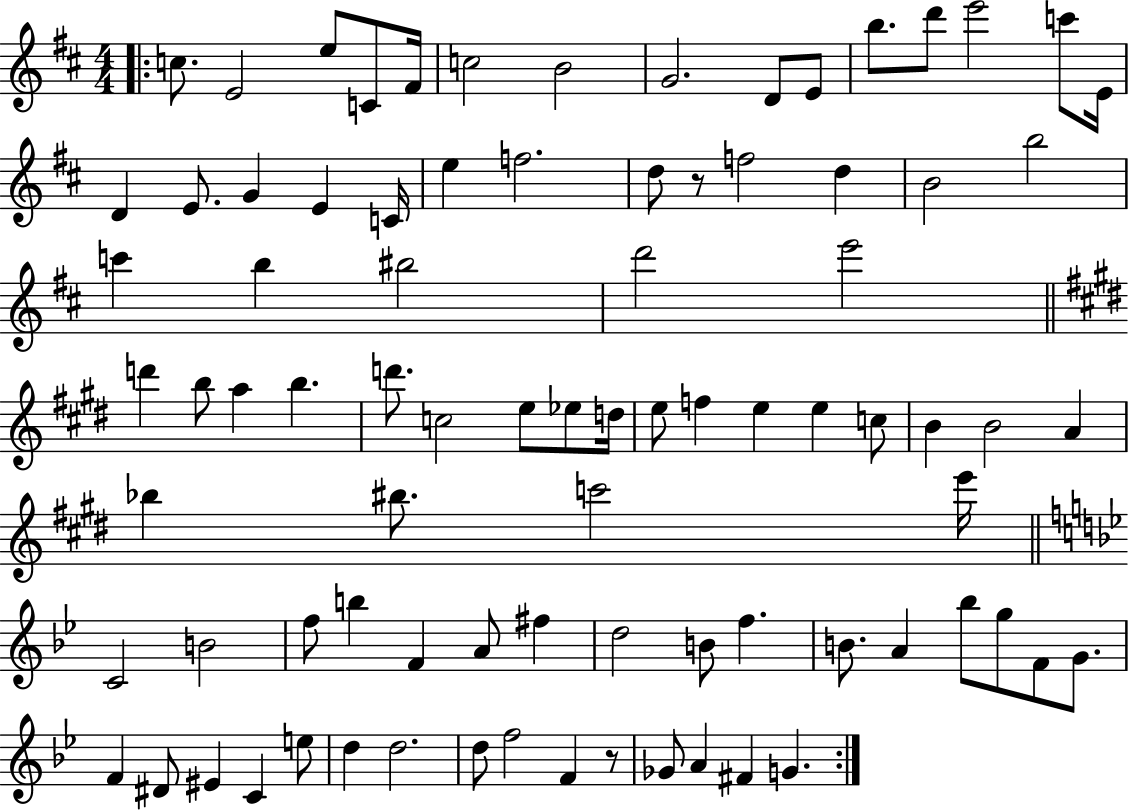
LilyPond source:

{
  \clef treble
  \numericTimeSignature
  \time 4/4
  \key d \major
  \repeat volta 2 { \bar ".|:" c''8. e'2 e''8 c'8 fis'16 | c''2 b'2 | g'2. d'8 e'8 | b''8. d'''8 e'''2 c'''8 e'16 | \break d'4 e'8. g'4 e'4 c'16 | e''4 f''2. | d''8 r8 f''2 d''4 | b'2 b''2 | \break c'''4 b''4 bis''2 | d'''2 e'''2 | \bar "||" \break \key e \major d'''4 b''8 a''4 b''4. | d'''8. c''2 e''8 ees''8 d''16 | e''8 f''4 e''4 e''4 c''8 | b'4 b'2 a'4 | \break bes''4 bis''8. c'''2 e'''16 | \bar "||" \break \key bes \major c'2 b'2 | f''8 b''4 f'4 a'8 fis''4 | d''2 b'8 f''4. | b'8. a'4 bes''8 g''8 f'8 g'8. | \break f'4 dis'8 eis'4 c'4 e''8 | d''4 d''2. | d''8 f''2 f'4 r8 | ges'8 a'4 fis'4 g'4. | \break }
}